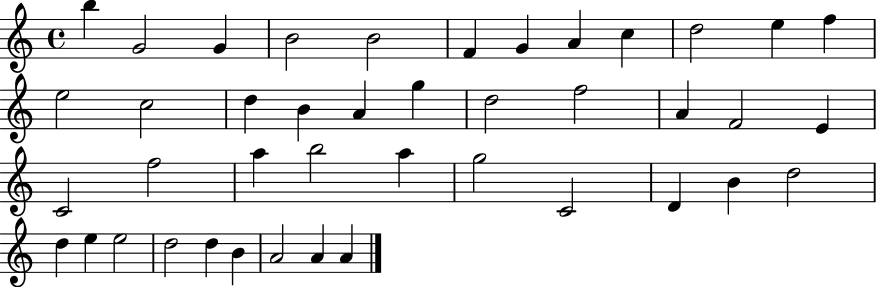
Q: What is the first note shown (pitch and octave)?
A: B5